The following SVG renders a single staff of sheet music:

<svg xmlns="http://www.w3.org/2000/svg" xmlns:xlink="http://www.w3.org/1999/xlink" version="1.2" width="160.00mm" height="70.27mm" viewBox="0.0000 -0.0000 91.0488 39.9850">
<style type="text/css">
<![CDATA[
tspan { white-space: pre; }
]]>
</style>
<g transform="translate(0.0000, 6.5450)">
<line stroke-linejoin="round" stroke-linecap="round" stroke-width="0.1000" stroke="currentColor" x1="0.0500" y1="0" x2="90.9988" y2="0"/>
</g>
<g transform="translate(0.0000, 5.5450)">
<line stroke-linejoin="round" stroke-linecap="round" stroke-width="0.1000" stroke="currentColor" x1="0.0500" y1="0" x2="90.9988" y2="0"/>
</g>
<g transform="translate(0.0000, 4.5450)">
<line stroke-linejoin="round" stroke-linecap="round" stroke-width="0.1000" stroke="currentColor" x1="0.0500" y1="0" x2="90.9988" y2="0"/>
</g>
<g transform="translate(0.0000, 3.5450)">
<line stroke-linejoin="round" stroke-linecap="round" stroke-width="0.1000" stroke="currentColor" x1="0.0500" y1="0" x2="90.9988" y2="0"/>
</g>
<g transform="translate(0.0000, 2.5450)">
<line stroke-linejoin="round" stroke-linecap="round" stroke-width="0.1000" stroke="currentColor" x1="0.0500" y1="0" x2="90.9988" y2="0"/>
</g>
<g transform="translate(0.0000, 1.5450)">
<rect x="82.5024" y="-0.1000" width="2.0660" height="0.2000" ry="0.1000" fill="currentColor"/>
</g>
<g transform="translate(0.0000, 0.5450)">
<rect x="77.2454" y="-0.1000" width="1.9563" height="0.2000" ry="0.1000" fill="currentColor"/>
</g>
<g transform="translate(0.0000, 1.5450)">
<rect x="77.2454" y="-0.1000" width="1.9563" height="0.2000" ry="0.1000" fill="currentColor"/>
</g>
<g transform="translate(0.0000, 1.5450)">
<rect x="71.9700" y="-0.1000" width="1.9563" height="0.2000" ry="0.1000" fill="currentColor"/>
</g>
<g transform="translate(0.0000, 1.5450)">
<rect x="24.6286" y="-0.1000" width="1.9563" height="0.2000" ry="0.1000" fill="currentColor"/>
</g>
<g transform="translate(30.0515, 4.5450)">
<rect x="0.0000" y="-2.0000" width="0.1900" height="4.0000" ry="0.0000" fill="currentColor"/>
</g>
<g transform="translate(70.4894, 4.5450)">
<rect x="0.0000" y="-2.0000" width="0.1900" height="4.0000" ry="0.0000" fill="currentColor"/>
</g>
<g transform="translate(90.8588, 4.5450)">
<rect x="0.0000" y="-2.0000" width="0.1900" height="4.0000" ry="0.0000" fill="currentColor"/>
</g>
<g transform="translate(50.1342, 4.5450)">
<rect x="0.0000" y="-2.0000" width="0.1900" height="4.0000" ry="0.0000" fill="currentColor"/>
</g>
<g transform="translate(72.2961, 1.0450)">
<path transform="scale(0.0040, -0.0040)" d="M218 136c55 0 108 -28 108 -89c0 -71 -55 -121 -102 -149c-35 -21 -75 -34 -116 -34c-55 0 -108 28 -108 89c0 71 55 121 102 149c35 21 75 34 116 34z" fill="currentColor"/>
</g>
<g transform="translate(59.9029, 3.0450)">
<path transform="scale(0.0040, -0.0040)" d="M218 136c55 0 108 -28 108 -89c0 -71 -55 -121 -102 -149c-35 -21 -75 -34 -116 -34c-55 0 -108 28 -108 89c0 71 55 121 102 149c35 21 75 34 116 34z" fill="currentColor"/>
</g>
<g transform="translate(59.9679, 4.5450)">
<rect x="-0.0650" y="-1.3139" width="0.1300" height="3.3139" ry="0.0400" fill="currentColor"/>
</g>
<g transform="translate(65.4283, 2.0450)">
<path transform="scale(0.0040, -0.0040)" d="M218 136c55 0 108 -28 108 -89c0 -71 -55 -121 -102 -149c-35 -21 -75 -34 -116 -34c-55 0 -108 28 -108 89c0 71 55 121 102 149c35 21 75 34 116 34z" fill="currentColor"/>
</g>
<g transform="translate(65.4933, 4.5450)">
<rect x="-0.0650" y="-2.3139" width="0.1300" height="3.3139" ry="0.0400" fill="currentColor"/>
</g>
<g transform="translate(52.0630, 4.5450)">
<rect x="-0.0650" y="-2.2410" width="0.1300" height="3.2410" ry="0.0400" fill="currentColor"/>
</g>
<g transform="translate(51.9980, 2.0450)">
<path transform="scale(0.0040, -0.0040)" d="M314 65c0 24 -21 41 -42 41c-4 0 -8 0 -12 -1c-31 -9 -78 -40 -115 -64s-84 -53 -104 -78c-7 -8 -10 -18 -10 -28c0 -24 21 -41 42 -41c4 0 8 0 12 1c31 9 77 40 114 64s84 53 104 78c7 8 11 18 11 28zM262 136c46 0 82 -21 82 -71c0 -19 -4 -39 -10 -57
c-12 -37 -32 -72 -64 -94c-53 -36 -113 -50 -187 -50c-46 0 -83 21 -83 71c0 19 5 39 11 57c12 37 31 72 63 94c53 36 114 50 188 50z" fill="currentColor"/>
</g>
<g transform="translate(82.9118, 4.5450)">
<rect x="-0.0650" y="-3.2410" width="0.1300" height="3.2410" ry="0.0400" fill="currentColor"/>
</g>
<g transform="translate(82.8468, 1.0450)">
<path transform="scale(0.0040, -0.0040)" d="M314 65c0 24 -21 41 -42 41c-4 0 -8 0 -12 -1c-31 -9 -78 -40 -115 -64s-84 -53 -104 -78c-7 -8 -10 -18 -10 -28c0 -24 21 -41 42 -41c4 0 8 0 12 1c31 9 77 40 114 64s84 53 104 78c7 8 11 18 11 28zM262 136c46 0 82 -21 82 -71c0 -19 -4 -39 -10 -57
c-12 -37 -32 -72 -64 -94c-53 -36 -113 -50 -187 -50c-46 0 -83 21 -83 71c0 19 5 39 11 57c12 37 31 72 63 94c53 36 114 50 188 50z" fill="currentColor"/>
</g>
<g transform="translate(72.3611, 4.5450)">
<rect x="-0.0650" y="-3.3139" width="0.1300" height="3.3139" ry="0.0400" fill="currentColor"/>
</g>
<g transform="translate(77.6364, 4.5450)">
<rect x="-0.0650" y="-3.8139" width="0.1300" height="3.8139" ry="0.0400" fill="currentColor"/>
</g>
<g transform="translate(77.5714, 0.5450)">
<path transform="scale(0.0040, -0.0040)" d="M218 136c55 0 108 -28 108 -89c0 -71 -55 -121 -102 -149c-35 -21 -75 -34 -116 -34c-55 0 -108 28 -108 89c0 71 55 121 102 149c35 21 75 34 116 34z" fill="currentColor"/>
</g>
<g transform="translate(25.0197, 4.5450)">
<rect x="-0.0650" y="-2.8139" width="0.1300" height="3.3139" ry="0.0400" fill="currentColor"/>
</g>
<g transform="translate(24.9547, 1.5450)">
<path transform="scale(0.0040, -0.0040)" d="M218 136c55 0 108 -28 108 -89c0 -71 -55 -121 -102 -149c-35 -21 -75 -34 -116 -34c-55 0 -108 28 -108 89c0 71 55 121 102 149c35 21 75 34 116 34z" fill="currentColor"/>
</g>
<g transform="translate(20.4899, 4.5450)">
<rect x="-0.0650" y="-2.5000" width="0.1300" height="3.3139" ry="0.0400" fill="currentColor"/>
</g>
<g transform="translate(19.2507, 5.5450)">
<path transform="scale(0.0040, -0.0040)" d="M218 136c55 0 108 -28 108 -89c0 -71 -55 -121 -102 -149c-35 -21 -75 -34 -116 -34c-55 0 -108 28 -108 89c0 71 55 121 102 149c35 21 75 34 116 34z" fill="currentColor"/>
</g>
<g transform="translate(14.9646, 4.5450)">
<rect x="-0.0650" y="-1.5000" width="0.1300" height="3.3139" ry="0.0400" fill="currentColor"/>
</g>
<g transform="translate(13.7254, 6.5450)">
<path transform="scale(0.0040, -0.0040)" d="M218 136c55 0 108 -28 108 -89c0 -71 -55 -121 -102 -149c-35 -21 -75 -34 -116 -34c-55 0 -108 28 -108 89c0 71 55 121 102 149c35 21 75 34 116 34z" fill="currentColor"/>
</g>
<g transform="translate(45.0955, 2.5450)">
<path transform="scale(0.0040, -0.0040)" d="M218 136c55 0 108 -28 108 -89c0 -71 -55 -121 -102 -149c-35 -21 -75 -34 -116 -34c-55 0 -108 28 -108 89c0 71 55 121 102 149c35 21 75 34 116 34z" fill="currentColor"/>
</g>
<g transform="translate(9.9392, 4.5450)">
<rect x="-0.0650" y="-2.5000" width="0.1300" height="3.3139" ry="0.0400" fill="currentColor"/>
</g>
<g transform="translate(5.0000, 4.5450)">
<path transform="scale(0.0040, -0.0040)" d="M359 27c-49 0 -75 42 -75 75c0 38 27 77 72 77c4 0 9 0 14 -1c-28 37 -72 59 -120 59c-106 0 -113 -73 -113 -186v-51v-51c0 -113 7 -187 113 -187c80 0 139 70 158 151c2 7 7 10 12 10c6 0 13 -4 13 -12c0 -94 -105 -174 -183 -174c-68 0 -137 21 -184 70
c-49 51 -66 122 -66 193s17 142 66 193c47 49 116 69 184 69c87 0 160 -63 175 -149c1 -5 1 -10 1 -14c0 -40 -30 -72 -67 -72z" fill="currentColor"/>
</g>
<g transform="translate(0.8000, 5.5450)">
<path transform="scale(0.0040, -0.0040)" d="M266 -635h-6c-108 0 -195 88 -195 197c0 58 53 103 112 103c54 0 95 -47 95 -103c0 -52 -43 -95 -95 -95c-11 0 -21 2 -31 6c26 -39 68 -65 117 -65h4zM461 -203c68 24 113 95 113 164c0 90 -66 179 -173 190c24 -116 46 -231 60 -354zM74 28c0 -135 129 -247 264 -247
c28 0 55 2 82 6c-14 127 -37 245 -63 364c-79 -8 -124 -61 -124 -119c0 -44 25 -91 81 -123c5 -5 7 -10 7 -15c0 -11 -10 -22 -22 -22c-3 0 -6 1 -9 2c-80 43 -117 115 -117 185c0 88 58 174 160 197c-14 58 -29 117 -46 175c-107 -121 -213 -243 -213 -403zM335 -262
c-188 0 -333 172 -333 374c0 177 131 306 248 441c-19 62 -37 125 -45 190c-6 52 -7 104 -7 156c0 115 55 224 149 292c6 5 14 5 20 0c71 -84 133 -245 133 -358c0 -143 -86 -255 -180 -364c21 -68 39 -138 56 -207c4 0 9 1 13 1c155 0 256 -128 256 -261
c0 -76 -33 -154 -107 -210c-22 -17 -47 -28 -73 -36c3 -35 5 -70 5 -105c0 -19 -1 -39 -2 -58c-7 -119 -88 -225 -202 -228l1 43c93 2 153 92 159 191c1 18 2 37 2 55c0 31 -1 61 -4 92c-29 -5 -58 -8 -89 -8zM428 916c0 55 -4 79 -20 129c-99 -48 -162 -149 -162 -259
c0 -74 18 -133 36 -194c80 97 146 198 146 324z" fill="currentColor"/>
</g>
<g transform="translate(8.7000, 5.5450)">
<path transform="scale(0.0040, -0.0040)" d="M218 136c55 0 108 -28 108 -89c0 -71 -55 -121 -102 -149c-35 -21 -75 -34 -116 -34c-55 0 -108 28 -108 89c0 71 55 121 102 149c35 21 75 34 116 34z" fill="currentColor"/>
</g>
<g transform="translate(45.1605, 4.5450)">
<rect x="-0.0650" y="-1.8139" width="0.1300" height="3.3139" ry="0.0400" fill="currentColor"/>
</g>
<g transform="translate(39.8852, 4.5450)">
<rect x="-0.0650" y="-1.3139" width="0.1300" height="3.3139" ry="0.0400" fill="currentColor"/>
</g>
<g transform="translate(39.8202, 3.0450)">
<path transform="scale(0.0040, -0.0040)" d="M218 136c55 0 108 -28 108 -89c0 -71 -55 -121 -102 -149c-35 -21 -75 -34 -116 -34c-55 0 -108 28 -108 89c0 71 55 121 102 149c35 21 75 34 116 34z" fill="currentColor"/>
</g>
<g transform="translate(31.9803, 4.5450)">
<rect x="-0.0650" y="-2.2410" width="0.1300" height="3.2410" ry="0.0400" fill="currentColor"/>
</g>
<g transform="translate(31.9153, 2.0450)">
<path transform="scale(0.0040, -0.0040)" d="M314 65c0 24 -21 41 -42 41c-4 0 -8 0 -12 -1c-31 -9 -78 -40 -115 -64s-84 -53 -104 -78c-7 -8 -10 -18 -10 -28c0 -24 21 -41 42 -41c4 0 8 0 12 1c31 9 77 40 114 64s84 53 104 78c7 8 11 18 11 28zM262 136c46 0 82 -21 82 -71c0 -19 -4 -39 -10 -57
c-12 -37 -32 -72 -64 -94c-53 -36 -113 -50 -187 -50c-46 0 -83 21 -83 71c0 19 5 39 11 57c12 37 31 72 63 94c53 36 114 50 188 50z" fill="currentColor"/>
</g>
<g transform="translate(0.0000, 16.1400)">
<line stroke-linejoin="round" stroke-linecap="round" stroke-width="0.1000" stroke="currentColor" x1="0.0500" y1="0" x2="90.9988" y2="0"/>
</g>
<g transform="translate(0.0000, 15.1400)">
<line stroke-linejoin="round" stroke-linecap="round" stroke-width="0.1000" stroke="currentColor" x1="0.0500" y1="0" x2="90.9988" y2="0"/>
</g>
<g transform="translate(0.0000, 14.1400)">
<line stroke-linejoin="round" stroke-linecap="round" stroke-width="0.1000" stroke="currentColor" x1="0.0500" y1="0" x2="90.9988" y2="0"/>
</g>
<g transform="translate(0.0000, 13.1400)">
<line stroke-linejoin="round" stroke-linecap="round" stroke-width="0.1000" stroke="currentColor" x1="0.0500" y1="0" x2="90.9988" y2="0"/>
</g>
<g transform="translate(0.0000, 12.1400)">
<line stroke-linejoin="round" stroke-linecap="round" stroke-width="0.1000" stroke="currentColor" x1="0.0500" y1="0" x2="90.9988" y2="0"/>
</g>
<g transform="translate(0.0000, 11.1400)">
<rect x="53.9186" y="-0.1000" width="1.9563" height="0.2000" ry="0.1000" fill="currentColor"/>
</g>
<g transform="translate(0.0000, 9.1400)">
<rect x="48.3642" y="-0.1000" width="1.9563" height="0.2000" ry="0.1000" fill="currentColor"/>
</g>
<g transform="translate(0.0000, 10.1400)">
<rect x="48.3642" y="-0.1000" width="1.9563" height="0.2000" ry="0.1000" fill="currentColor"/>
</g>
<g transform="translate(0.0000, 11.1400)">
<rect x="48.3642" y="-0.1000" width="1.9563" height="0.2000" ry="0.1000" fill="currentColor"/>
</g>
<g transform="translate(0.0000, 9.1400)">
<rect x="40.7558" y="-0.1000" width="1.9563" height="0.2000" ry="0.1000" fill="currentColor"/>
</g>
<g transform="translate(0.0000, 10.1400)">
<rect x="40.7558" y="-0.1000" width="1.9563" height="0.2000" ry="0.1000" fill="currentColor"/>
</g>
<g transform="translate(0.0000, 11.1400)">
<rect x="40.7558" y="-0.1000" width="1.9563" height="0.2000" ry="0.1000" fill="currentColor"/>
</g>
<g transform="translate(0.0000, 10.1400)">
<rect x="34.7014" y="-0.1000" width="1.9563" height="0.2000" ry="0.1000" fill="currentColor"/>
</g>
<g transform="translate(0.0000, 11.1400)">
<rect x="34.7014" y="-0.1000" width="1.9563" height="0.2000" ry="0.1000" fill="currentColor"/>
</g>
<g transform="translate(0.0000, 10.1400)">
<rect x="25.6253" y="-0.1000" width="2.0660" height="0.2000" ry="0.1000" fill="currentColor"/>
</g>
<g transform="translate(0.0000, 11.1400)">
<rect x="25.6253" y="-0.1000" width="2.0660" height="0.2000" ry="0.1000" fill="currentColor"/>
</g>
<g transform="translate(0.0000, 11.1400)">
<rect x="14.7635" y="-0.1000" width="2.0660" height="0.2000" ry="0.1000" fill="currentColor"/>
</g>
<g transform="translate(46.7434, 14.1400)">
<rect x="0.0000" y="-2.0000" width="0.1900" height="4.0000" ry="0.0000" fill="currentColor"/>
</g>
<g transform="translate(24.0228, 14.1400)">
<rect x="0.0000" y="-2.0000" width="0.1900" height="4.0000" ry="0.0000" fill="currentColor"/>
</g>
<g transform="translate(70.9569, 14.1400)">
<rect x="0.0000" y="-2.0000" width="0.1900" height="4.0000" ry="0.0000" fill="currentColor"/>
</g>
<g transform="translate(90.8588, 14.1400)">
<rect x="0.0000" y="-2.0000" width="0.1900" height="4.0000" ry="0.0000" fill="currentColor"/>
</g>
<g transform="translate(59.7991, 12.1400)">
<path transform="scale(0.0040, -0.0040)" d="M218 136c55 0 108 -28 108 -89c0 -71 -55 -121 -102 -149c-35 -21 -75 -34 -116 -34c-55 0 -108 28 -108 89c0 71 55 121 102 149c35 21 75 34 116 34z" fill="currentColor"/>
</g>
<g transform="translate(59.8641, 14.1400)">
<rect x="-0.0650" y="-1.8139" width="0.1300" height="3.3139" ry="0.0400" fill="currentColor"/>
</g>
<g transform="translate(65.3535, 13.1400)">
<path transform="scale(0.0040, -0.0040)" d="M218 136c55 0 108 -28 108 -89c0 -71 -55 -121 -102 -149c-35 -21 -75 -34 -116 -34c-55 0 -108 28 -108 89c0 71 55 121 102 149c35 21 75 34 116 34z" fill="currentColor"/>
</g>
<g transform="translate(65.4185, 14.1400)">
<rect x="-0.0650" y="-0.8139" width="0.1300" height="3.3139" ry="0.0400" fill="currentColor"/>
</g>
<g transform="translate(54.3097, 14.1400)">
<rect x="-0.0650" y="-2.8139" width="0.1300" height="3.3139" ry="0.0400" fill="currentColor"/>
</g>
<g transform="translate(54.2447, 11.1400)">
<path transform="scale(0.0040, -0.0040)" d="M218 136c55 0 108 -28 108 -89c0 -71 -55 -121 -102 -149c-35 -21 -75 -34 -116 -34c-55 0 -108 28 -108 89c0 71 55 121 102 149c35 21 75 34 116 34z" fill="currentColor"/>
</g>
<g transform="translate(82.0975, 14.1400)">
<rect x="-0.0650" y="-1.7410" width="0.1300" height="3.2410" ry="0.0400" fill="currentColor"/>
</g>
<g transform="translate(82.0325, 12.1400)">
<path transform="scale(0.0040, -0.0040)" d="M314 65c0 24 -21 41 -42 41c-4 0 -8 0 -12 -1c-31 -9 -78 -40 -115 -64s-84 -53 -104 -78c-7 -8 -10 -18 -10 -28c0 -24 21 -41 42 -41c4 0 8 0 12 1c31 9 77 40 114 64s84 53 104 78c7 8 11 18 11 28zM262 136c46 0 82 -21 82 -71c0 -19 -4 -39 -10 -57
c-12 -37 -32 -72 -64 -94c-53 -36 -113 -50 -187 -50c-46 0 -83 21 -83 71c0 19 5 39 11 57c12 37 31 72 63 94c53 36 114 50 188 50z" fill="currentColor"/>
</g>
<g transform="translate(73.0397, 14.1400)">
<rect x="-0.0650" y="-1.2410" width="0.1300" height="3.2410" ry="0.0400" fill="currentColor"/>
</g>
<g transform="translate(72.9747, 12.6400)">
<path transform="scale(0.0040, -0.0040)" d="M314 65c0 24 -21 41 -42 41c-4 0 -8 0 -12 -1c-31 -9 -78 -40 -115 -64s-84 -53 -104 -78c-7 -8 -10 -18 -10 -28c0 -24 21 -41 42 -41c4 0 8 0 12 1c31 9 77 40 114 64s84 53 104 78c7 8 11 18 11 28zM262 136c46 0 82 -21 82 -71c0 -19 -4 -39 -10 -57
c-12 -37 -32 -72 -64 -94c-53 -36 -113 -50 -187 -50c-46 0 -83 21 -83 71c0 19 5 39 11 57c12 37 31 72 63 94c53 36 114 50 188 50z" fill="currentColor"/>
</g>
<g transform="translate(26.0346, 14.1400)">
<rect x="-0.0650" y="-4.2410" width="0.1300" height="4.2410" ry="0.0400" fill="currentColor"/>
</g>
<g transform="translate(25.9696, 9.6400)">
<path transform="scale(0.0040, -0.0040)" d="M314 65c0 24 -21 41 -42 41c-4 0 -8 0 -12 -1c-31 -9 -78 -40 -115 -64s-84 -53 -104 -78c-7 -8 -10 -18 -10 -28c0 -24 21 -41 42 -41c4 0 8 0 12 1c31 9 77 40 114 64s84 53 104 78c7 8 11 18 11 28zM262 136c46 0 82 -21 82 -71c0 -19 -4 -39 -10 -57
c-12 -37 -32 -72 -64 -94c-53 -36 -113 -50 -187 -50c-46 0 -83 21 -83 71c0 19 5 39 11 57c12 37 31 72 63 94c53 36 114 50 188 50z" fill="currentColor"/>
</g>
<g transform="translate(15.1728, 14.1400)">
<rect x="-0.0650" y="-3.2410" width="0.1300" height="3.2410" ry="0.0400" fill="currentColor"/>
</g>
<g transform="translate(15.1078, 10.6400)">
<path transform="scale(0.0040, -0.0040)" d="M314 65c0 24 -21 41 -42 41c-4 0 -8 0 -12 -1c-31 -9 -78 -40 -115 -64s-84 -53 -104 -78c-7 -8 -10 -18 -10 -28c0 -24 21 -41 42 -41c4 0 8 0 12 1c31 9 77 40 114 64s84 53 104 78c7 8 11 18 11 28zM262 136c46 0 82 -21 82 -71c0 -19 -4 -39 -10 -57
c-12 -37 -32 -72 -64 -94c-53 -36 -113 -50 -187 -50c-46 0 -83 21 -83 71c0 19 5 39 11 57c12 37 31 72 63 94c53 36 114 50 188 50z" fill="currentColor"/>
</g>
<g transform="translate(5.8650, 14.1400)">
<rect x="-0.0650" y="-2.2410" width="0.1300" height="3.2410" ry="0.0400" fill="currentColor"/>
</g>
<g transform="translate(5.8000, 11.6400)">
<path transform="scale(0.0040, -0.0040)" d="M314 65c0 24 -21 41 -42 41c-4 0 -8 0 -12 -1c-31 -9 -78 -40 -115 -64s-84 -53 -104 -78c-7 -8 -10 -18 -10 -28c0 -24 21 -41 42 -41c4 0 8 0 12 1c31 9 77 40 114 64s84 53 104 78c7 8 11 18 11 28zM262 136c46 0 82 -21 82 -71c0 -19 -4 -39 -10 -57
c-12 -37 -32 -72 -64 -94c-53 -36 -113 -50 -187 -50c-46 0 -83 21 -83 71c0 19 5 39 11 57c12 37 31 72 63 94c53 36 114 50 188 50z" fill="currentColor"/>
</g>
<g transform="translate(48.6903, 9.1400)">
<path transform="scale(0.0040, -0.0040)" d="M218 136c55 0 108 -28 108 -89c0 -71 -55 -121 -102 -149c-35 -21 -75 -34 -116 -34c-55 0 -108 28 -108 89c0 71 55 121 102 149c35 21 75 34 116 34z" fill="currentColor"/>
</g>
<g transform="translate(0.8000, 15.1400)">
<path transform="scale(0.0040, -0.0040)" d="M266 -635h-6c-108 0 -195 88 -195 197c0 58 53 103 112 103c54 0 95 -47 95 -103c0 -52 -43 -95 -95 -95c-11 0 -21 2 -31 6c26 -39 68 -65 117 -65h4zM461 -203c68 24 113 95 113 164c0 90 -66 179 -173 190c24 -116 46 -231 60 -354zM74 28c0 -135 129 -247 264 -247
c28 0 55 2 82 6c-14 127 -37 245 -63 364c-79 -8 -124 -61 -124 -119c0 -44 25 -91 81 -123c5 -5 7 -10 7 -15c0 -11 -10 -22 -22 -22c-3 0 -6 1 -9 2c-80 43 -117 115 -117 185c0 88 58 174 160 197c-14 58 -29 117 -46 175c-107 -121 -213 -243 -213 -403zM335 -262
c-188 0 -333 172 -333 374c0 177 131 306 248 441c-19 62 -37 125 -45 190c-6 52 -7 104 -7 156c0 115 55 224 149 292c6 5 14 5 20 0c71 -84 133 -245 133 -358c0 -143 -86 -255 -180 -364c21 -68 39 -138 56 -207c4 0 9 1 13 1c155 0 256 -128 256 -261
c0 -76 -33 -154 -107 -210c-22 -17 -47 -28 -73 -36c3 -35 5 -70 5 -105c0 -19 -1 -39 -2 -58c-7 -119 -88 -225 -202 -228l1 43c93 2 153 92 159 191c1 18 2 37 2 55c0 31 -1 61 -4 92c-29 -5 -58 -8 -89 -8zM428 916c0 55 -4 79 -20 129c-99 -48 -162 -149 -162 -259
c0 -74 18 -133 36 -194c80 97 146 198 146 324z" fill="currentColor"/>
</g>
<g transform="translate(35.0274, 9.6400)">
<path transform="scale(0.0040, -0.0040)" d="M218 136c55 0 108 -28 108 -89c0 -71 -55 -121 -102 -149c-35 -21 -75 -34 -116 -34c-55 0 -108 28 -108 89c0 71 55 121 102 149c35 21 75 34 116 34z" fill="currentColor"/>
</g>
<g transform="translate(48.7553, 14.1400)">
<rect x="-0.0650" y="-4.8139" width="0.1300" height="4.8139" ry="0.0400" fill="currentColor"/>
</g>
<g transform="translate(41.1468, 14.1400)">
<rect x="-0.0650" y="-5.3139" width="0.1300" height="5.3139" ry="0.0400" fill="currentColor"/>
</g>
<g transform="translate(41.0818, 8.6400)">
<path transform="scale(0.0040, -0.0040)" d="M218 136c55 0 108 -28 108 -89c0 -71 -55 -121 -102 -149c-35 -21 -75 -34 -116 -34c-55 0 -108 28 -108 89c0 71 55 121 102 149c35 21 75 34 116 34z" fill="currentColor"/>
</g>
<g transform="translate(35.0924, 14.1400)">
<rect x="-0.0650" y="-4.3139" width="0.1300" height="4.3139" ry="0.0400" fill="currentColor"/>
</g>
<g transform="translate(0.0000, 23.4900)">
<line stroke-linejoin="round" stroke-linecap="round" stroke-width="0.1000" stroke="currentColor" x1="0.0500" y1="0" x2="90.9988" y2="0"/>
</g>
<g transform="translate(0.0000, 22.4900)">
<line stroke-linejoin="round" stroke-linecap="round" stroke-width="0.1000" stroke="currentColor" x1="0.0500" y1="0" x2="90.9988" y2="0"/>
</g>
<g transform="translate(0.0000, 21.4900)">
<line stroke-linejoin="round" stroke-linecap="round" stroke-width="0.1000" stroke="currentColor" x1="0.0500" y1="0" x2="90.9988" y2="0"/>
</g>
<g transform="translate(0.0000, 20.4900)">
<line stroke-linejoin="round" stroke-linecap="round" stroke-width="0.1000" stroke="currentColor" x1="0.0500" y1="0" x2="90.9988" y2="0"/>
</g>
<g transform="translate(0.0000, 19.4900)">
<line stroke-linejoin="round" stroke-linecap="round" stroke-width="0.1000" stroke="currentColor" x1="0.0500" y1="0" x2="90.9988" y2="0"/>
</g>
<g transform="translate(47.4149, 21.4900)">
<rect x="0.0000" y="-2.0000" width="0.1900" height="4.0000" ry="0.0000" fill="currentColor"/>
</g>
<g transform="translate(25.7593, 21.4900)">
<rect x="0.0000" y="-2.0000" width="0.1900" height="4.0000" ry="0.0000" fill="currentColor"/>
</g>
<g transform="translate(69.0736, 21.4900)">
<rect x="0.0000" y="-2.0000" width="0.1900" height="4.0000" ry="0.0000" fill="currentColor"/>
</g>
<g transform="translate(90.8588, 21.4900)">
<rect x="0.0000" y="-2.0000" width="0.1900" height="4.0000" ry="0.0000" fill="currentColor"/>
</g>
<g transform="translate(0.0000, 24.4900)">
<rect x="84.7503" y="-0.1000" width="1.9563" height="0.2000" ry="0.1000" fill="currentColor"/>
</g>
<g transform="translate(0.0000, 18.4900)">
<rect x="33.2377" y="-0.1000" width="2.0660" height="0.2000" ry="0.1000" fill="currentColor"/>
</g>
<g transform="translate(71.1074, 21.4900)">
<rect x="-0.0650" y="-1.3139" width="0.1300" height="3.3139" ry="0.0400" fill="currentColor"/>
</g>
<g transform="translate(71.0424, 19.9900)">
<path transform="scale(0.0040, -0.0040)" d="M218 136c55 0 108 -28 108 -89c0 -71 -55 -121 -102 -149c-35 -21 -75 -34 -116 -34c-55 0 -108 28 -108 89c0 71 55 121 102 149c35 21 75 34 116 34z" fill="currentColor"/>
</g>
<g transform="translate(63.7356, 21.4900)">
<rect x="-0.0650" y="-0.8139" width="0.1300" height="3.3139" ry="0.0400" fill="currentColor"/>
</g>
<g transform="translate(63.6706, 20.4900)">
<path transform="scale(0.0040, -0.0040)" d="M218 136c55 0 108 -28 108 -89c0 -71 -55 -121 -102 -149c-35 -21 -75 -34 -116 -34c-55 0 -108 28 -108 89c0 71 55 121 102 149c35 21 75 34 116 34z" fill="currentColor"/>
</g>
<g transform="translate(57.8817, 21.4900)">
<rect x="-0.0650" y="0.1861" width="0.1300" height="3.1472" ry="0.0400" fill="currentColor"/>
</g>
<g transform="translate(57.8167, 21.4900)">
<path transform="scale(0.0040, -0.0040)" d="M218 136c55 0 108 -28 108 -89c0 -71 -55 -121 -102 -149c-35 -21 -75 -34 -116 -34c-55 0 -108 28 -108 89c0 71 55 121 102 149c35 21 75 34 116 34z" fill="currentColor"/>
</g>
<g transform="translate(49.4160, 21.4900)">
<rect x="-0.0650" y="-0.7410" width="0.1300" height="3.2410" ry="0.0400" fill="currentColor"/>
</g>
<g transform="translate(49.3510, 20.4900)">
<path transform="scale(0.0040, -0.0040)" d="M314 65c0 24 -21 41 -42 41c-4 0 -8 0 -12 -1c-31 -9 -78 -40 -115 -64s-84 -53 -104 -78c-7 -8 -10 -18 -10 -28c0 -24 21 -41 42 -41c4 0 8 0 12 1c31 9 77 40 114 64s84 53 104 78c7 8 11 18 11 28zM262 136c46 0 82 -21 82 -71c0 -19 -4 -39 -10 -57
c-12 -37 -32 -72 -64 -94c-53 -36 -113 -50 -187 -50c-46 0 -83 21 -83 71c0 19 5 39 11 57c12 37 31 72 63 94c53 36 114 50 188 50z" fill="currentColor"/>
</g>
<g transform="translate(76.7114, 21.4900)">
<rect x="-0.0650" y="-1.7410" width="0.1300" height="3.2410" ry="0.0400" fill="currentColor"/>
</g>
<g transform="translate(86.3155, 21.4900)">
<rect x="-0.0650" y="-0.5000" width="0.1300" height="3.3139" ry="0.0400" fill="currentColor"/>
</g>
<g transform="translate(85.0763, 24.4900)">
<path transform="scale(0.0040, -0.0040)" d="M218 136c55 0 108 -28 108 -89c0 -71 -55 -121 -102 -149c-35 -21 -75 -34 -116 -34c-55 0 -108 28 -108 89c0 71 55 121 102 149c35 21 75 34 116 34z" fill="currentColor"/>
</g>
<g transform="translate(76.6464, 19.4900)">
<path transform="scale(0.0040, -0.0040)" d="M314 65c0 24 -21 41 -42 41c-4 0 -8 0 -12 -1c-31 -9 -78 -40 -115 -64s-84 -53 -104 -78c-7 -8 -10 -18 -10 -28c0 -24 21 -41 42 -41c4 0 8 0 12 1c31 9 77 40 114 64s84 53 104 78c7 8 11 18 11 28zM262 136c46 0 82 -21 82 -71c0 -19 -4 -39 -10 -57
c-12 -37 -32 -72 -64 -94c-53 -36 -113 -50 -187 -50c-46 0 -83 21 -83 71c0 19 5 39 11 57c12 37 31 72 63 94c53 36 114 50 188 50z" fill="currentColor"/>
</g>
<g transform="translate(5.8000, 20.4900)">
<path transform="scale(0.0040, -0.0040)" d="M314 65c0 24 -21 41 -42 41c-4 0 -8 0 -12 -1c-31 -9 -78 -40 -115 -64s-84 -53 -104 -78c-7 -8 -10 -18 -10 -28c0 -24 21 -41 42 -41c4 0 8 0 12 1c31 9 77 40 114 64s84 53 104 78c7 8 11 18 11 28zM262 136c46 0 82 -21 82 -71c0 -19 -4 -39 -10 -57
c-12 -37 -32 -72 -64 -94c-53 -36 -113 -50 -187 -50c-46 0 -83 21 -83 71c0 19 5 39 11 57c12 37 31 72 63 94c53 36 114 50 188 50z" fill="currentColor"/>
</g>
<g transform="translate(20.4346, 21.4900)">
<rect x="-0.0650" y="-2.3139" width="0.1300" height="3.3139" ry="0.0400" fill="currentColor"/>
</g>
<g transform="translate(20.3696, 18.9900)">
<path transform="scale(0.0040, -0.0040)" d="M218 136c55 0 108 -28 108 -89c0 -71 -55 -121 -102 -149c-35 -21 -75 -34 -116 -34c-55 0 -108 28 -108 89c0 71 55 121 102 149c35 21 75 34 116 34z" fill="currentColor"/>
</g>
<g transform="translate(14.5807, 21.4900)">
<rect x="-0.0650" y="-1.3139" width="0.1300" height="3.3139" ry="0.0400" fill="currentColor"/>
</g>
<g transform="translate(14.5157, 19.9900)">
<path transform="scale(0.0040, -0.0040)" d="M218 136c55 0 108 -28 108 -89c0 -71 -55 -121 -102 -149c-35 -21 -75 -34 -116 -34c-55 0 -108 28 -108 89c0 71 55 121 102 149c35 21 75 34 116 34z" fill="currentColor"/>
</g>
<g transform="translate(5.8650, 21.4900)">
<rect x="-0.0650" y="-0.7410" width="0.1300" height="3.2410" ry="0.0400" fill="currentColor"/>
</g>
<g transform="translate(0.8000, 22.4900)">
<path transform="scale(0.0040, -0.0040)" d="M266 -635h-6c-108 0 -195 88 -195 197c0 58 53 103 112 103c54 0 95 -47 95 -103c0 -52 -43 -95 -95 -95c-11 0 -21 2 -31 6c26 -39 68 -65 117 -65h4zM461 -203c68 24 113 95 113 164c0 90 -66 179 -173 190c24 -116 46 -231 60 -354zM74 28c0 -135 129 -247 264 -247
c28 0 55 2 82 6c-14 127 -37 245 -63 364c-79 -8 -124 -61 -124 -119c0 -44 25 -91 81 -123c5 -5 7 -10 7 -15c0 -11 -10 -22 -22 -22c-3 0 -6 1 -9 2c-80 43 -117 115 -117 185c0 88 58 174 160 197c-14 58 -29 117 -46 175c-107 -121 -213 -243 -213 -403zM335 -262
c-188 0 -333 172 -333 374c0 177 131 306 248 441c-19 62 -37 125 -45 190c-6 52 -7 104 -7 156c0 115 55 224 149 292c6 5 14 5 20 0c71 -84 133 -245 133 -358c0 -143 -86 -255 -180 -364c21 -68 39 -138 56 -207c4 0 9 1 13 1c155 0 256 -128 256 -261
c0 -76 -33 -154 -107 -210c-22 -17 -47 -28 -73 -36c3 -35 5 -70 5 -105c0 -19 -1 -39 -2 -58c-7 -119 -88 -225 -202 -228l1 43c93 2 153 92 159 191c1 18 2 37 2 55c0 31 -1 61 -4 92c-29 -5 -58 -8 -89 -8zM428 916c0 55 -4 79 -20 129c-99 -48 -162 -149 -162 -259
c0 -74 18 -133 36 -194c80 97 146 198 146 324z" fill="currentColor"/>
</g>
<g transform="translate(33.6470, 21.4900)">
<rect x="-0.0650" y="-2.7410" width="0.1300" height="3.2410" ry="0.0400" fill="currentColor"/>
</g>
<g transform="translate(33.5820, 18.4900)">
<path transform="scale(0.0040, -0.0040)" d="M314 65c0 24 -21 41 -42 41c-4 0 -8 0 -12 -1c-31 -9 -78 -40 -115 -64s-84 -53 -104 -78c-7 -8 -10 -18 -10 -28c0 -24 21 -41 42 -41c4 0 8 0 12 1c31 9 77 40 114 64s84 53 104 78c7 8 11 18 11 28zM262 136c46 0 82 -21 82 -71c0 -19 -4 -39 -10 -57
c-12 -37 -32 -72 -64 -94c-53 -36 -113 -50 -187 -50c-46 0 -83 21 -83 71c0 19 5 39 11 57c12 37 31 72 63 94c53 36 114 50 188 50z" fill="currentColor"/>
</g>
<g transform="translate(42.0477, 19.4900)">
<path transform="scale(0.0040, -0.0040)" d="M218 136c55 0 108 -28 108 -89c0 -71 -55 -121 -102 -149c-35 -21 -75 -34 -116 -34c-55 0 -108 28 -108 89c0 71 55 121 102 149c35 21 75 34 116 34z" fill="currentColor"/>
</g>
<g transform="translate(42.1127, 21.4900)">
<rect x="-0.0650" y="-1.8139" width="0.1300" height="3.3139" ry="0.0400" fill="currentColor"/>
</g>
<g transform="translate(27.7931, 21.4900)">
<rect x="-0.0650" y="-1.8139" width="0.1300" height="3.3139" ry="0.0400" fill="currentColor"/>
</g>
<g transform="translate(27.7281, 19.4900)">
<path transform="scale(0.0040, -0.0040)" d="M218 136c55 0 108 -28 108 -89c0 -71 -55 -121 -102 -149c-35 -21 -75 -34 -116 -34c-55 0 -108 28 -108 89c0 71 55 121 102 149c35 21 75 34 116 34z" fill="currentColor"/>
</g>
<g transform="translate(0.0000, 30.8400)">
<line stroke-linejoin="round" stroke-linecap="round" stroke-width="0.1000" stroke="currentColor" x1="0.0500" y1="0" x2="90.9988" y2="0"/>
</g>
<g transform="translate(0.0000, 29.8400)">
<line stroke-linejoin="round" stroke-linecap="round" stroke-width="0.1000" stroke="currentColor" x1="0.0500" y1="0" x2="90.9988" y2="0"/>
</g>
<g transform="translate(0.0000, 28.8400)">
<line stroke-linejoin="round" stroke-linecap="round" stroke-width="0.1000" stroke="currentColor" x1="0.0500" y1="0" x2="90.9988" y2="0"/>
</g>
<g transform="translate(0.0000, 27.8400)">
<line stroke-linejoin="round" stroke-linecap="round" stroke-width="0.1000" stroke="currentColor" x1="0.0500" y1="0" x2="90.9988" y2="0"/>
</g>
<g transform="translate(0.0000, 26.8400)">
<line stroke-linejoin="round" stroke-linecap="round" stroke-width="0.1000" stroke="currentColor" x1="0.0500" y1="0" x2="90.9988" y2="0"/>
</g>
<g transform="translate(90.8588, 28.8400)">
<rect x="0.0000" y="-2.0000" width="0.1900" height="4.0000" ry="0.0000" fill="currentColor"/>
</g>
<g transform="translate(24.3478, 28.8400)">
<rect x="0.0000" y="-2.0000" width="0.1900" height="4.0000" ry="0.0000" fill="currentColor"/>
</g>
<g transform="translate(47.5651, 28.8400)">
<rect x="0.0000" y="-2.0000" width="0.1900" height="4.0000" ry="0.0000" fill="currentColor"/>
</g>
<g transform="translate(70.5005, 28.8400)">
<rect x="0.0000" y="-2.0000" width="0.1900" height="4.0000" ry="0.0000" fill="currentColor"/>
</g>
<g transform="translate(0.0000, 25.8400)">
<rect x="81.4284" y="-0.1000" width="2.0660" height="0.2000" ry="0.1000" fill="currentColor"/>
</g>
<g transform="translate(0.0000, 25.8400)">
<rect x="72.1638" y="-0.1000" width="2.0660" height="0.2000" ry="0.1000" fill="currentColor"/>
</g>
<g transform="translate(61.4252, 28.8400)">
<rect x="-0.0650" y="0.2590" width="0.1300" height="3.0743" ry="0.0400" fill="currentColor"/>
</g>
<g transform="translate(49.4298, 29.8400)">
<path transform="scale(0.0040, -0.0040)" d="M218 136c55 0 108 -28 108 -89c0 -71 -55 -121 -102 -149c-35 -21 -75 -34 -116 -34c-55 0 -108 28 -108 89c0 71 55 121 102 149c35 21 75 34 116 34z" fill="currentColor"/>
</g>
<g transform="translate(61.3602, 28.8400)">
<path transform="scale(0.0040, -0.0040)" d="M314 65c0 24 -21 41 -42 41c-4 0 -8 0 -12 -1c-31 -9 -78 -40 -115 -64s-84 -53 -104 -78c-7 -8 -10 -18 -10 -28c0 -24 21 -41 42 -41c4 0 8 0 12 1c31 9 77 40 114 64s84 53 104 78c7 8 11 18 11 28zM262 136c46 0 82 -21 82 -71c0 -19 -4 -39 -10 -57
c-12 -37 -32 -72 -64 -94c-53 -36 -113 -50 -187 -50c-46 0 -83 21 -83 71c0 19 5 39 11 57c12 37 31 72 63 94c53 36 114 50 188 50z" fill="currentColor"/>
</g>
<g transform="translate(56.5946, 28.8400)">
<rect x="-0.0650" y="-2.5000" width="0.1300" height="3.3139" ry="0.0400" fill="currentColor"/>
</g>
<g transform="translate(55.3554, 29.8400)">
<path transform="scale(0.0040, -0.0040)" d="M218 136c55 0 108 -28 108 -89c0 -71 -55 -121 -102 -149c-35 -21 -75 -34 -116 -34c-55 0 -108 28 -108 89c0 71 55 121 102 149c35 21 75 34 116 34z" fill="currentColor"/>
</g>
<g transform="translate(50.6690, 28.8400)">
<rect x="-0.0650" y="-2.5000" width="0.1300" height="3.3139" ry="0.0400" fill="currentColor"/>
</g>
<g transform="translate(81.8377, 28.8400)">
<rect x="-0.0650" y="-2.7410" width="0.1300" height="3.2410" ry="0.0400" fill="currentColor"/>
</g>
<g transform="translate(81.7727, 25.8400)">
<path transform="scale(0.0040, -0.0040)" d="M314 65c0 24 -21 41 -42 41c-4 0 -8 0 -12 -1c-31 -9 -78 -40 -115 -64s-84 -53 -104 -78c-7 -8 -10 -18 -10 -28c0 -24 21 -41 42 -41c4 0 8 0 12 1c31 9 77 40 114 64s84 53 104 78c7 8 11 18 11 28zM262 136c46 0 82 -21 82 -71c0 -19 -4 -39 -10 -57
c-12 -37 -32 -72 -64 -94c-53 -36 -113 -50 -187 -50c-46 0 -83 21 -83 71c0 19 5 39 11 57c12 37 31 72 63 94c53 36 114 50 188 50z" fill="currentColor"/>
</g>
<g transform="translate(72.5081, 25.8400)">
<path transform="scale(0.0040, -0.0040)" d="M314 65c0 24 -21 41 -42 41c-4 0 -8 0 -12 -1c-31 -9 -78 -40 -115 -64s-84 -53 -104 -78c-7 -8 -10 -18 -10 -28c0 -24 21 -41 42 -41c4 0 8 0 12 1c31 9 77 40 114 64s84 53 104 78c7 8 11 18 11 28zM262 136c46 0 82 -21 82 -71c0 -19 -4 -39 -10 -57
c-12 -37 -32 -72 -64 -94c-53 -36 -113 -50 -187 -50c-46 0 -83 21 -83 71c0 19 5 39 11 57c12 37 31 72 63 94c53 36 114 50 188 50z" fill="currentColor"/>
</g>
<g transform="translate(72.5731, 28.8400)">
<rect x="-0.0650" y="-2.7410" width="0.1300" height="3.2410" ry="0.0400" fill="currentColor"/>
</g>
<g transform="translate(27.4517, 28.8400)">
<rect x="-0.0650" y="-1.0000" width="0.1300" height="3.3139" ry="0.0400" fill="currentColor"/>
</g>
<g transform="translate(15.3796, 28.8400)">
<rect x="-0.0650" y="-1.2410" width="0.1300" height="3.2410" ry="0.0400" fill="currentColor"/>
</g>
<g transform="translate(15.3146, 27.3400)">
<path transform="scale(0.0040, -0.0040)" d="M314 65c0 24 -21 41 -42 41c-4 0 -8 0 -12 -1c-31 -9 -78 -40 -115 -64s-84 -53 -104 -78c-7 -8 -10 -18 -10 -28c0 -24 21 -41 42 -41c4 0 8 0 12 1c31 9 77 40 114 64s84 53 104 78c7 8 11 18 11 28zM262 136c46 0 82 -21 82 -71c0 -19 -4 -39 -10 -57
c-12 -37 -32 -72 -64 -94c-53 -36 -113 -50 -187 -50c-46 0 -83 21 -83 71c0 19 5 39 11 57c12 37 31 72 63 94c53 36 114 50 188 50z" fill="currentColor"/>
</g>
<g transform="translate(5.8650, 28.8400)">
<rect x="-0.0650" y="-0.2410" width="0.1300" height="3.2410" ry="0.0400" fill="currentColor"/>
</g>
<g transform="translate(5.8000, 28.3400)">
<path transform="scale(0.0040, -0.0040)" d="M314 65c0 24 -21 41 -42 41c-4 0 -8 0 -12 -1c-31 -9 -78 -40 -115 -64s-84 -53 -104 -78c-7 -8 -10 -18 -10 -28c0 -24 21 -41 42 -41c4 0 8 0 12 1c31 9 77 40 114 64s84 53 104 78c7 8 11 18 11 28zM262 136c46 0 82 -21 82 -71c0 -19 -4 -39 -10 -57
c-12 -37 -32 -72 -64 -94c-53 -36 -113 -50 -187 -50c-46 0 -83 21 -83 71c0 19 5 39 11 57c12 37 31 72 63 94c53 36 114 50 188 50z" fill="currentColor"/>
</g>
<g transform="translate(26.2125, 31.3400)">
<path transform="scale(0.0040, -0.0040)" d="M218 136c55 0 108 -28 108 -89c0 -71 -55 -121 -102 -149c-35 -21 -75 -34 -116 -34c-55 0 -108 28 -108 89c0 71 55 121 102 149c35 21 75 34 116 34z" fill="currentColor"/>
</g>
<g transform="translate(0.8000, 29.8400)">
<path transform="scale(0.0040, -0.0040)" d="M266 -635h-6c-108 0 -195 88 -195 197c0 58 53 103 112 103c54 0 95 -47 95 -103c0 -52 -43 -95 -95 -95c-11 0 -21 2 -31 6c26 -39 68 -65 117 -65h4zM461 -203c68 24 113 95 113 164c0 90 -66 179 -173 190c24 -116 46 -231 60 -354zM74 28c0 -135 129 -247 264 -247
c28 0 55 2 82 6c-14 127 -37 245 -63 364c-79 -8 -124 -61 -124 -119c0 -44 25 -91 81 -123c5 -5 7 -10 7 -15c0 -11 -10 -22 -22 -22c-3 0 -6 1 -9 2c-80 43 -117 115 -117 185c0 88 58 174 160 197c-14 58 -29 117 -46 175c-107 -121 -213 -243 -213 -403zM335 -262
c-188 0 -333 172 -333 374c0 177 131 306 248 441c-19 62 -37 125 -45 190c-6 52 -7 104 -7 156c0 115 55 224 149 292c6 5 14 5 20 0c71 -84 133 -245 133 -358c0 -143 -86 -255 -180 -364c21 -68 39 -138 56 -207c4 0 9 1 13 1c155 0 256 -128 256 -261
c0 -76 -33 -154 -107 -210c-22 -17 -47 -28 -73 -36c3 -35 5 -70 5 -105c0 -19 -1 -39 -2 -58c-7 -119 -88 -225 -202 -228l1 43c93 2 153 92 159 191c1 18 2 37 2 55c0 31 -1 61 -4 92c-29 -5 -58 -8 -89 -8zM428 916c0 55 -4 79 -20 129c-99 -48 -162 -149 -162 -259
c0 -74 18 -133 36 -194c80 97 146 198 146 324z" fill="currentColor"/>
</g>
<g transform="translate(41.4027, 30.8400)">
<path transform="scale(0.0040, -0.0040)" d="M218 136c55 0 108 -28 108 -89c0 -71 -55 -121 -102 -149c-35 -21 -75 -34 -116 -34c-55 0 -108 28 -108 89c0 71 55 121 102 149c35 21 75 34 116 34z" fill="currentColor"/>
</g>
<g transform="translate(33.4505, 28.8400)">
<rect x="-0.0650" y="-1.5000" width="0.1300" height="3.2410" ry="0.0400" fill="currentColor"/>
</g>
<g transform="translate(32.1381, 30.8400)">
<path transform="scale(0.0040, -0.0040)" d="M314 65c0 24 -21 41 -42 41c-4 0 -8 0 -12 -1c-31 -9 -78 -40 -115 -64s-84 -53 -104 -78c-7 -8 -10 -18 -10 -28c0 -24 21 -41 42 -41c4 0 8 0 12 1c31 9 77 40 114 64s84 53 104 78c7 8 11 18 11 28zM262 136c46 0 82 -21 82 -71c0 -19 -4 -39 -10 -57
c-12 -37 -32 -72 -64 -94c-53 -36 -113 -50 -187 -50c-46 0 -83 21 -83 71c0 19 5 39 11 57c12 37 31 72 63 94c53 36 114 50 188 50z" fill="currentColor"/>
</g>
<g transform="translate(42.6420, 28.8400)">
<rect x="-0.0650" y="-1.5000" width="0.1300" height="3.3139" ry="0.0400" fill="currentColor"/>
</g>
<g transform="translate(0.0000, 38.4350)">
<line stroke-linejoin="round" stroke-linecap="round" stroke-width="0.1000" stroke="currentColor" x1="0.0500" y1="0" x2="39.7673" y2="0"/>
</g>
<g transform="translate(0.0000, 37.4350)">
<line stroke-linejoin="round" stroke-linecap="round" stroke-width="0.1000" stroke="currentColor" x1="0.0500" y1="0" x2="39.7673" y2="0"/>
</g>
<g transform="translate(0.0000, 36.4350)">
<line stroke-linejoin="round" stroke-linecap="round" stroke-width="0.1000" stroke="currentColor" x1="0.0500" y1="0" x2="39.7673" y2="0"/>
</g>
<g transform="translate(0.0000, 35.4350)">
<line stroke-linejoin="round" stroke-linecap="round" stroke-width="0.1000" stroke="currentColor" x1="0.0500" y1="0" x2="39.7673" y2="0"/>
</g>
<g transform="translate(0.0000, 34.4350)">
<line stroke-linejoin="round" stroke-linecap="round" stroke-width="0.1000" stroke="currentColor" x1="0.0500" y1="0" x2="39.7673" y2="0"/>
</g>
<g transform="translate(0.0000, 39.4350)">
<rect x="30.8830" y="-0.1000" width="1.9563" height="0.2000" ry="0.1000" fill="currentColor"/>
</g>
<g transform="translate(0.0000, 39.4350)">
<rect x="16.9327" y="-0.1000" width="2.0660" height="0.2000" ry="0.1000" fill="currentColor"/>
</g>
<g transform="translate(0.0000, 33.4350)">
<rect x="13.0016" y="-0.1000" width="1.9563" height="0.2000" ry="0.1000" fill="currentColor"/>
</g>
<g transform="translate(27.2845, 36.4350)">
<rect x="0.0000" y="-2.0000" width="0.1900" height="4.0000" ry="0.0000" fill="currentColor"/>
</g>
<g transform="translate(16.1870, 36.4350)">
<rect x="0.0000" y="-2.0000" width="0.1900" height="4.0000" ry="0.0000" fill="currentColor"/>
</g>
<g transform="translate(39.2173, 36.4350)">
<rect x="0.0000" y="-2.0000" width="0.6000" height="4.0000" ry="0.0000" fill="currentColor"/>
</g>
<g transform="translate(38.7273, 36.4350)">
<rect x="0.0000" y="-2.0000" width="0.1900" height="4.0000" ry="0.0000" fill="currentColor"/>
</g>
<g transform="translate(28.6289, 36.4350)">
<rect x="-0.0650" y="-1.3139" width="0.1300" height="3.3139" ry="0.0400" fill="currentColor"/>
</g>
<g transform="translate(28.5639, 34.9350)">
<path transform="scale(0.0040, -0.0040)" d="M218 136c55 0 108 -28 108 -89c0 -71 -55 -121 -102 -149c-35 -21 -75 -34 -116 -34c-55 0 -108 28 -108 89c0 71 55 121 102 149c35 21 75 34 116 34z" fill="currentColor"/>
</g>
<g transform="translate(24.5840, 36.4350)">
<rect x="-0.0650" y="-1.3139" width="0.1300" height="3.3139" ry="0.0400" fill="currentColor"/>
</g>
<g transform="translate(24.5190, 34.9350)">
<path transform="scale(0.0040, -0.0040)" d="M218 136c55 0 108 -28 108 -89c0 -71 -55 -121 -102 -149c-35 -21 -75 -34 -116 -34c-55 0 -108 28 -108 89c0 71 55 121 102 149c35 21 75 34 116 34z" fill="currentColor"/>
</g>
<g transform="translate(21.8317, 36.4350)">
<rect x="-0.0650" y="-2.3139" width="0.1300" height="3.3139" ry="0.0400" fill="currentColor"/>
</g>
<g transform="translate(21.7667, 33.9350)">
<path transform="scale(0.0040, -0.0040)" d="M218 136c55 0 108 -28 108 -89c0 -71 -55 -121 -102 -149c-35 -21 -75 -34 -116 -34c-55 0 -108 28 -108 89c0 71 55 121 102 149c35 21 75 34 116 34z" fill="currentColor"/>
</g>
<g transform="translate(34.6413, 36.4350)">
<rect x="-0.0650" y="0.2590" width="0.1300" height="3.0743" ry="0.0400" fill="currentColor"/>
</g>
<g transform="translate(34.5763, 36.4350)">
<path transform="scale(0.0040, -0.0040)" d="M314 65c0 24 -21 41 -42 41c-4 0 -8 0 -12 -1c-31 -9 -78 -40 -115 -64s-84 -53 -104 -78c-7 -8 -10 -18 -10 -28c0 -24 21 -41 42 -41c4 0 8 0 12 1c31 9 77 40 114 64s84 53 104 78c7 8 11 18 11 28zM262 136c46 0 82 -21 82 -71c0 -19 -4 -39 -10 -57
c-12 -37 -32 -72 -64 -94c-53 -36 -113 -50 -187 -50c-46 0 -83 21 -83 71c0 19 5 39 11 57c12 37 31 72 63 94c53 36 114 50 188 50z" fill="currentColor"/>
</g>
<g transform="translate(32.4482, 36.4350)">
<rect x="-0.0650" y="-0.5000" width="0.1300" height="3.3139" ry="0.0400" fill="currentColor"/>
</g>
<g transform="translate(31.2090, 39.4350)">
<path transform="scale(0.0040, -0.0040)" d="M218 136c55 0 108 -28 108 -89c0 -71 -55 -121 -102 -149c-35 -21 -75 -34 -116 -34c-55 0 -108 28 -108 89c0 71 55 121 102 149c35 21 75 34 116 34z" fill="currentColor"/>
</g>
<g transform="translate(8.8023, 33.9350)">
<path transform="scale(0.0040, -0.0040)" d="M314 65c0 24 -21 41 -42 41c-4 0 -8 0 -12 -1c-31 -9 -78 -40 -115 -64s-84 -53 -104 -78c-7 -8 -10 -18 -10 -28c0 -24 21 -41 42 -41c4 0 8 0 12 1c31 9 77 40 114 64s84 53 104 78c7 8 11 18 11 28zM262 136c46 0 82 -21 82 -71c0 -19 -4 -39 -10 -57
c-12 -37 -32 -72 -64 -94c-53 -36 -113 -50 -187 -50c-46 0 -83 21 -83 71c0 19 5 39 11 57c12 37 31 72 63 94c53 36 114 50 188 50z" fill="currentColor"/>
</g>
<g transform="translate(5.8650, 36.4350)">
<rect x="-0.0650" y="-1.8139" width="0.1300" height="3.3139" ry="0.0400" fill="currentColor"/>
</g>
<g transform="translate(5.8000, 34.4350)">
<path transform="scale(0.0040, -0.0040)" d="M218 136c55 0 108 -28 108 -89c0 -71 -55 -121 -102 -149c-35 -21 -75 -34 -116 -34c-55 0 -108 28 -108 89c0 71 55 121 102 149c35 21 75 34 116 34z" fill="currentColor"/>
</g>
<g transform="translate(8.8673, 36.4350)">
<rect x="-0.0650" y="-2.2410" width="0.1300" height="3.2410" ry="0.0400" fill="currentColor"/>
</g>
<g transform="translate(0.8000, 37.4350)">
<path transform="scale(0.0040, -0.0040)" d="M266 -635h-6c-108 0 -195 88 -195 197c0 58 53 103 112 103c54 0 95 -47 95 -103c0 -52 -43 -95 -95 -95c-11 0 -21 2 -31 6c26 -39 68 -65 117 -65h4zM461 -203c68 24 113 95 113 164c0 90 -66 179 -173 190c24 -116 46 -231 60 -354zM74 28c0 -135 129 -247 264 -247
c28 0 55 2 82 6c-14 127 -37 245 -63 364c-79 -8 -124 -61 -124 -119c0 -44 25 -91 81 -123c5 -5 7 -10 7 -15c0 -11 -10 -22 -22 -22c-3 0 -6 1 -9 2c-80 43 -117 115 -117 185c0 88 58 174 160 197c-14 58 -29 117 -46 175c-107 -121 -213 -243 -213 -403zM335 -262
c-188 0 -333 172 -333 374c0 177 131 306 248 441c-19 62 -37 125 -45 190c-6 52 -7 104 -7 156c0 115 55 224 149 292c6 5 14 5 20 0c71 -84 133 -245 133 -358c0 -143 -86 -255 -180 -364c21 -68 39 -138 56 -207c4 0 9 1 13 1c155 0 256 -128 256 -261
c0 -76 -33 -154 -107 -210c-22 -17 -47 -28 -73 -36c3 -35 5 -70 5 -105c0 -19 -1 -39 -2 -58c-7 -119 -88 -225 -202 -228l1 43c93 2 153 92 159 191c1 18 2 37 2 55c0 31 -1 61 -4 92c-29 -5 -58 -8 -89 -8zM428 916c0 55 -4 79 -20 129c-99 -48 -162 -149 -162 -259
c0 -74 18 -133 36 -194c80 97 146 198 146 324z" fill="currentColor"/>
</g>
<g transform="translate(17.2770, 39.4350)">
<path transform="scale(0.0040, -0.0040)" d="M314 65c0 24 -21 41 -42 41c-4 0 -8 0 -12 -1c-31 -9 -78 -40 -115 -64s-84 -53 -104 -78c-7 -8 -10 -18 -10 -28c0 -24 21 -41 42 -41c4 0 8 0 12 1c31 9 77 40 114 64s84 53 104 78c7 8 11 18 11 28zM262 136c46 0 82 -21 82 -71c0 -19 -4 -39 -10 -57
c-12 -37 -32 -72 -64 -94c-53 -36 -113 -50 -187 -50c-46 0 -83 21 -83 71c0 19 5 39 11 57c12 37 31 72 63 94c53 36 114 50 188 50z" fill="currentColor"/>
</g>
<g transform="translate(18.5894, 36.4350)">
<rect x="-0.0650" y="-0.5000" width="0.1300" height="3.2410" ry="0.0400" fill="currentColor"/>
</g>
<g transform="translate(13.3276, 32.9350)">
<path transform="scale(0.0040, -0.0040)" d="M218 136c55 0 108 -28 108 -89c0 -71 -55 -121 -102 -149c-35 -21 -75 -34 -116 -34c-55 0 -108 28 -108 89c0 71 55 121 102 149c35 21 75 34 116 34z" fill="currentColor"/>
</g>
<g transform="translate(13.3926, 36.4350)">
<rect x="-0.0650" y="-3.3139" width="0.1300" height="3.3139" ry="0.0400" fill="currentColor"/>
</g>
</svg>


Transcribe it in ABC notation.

X:1
T:
M:C
L:1/8
K:C
G2 E2 G2 a2 | g4 e2 f2 | g4 e2 g2 | b2 c'2 b4 |
g4 b4 | d'4 d'2 f'2 | e'2 a2 f2 d2 | e4 f4 |
d4 e2 g2 | f2 a4 f2 | d4 B2 d2 | e2 f4 C2 |
c4 e4 | D2 E4 E2 | G2 G2 B4 | a4 a4 |
f2 g4 b2 | C4 g2 e2 | e2 C2 B4 |]